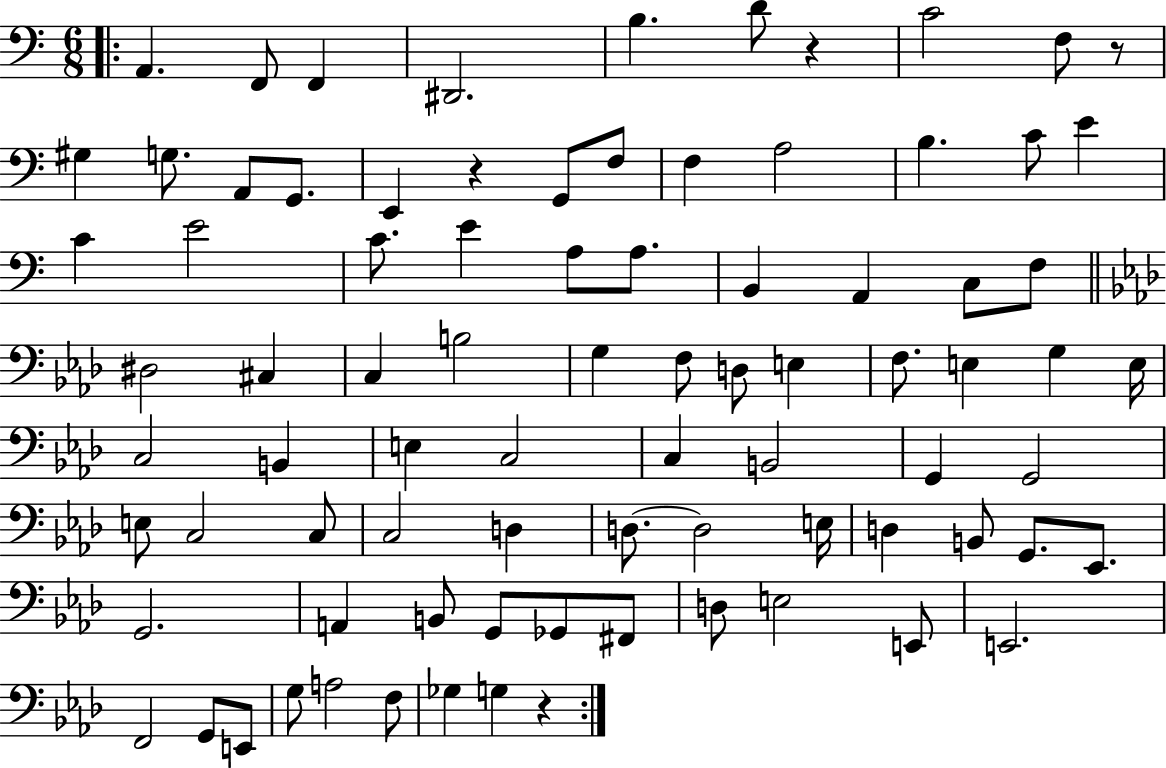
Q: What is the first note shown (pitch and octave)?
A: A2